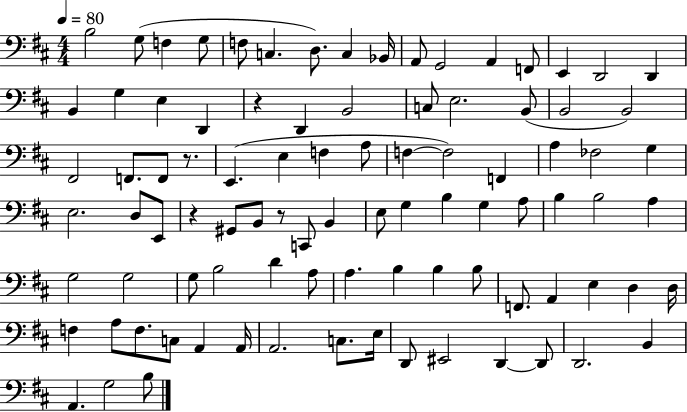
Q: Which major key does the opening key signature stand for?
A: D major